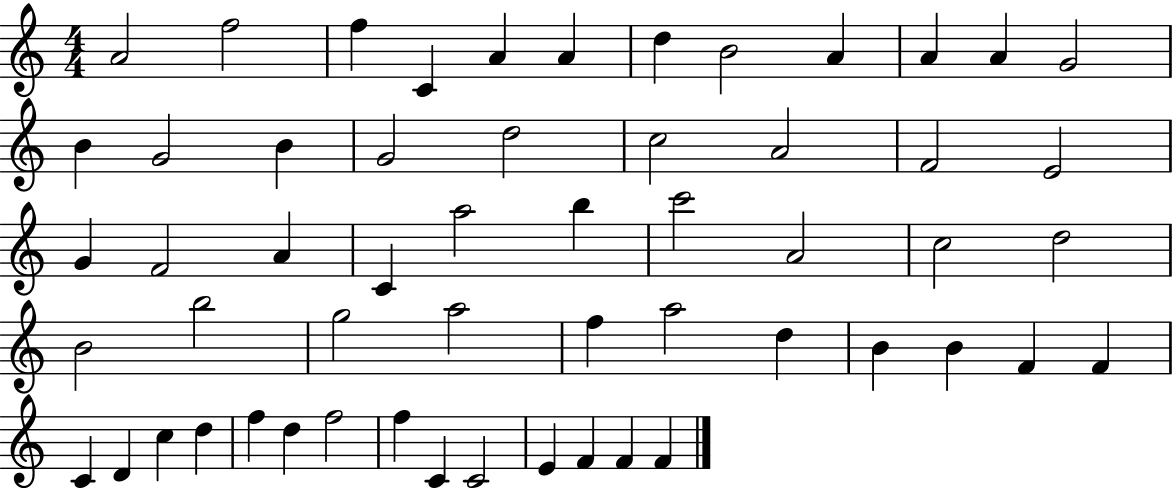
X:1
T:
M:4/4
L:1/8
K:C
A4 f4 | f2 C2 A2 A2 | d2 B4 A2 | A2 A2 G4 |
B2 G4 B2 | G4 d4 | c4 A4 | F4 E4 |
G2 F4 A2 | C2 a4 b2 | c'4 A4 | c4 d4 |
B4 b4 | g4 a4 | f2 a4 d2 | B2 B2 F2 F2 |
C2 D2 c2 d2 | f2 d2 f4 | f2 C2 C4 | E2 F2 F2 F2 |]